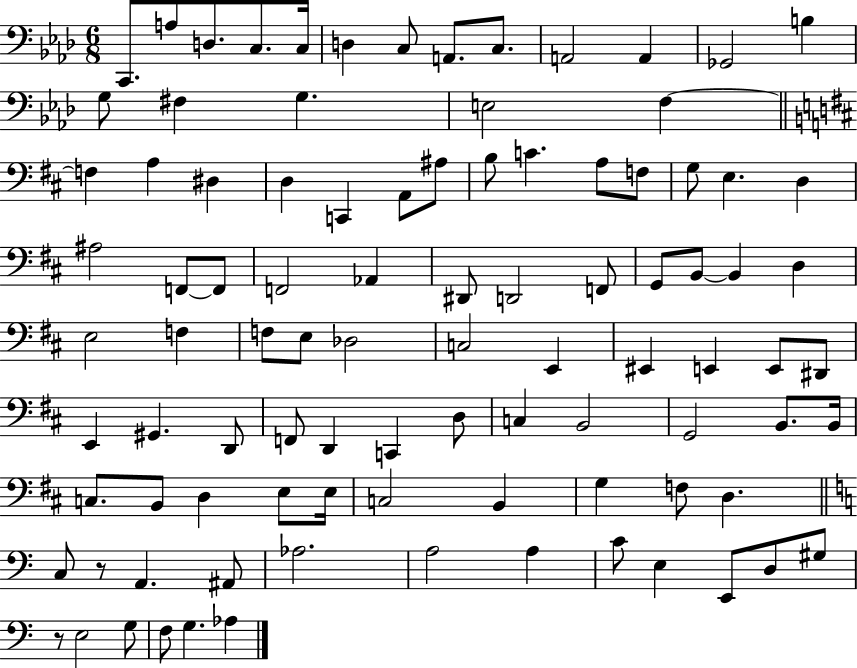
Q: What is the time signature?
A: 6/8